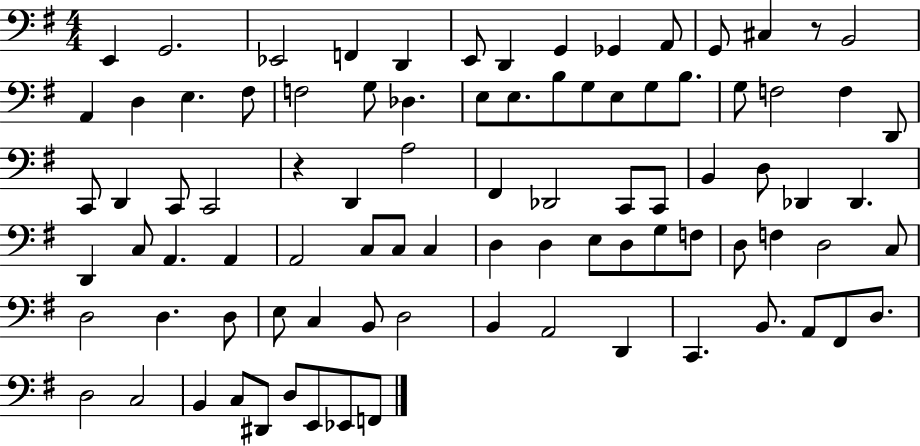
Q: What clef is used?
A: bass